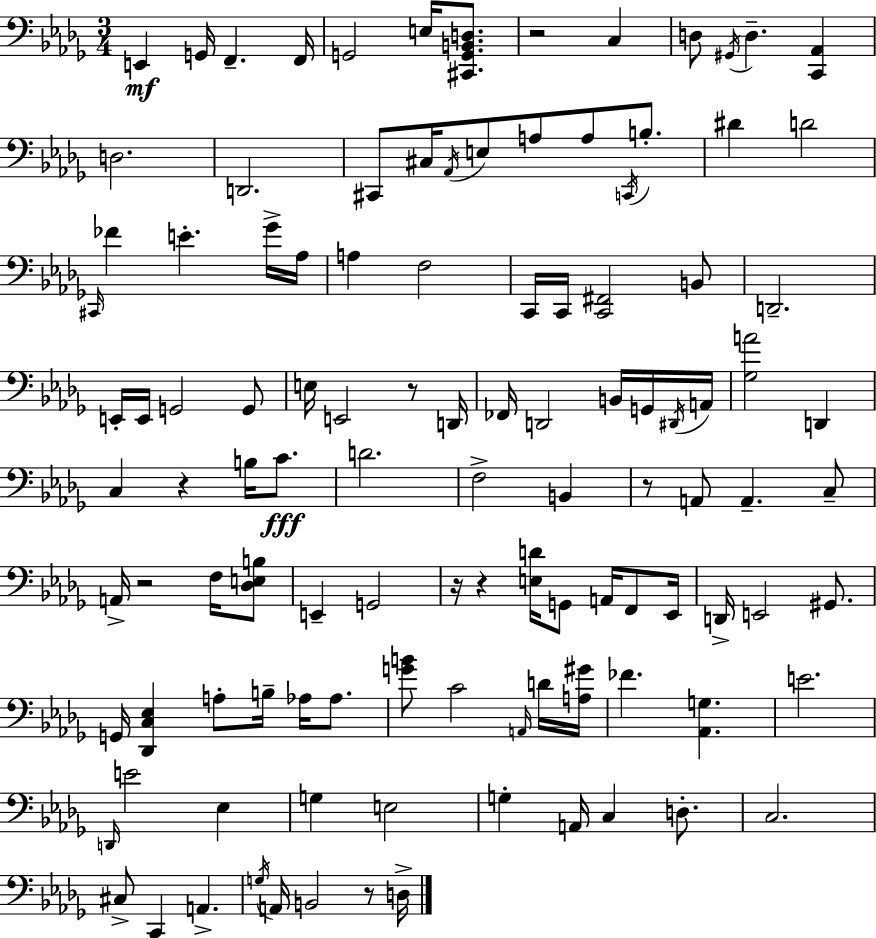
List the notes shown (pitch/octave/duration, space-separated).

E2/q G2/s F2/q. F2/s G2/h E3/s [C#2,G2,B2,D3]/e. R/h C3/q D3/e {G#2/s} D3/q. [C2,Ab2]/q D3/h. D2/h. C#2/e C#3/s {Ab2/s} E3/e A3/e A3/e {C2/s} B3/e. D#4/q D4/h {C#2/s} Fb4/q E4/q. Gb4/s Ab3/s A3/q F3/h C2/s C2/s [C2,F#2]/h B2/e D2/h. E2/s E2/s G2/h G2/e E3/s E2/h R/e D2/s Fb2/s D2/h B2/s G2/s {D#2/s} A2/s [Gb3,A4]/h D2/q C3/q R/q B3/s C4/e. D4/h. F3/h B2/q R/e A2/e A2/q. C3/e A2/s R/h F3/s [Db3,E3,B3]/e E2/q G2/h R/s R/q [E3,D4]/s G2/e A2/s F2/e Eb2/s D2/s E2/h G#2/e. G2/s [Db2,C3,Eb3]/q A3/e B3/s Ab3/s Ab3/e. [G4,B4]/e C4/h {A2/s} D4/s [A3,G#4]/s Fb4/q. [Ab2,G3]/q. E4/h. {D2/s} E4/h Eb3/q G3/q E3/h G3/q A2/s C3/q D3/e. C3/h. C#3/e C2/q A2/q. {G3/s} A2/s B2/h R/e D3/s